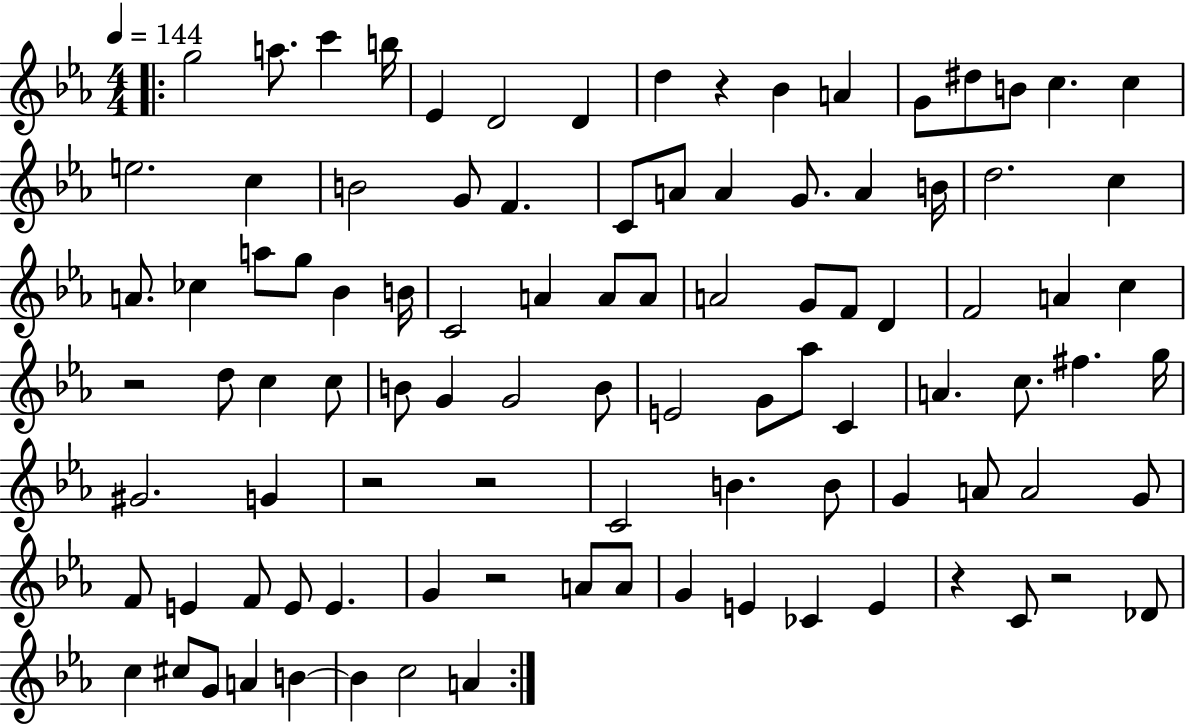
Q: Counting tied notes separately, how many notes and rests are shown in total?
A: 98